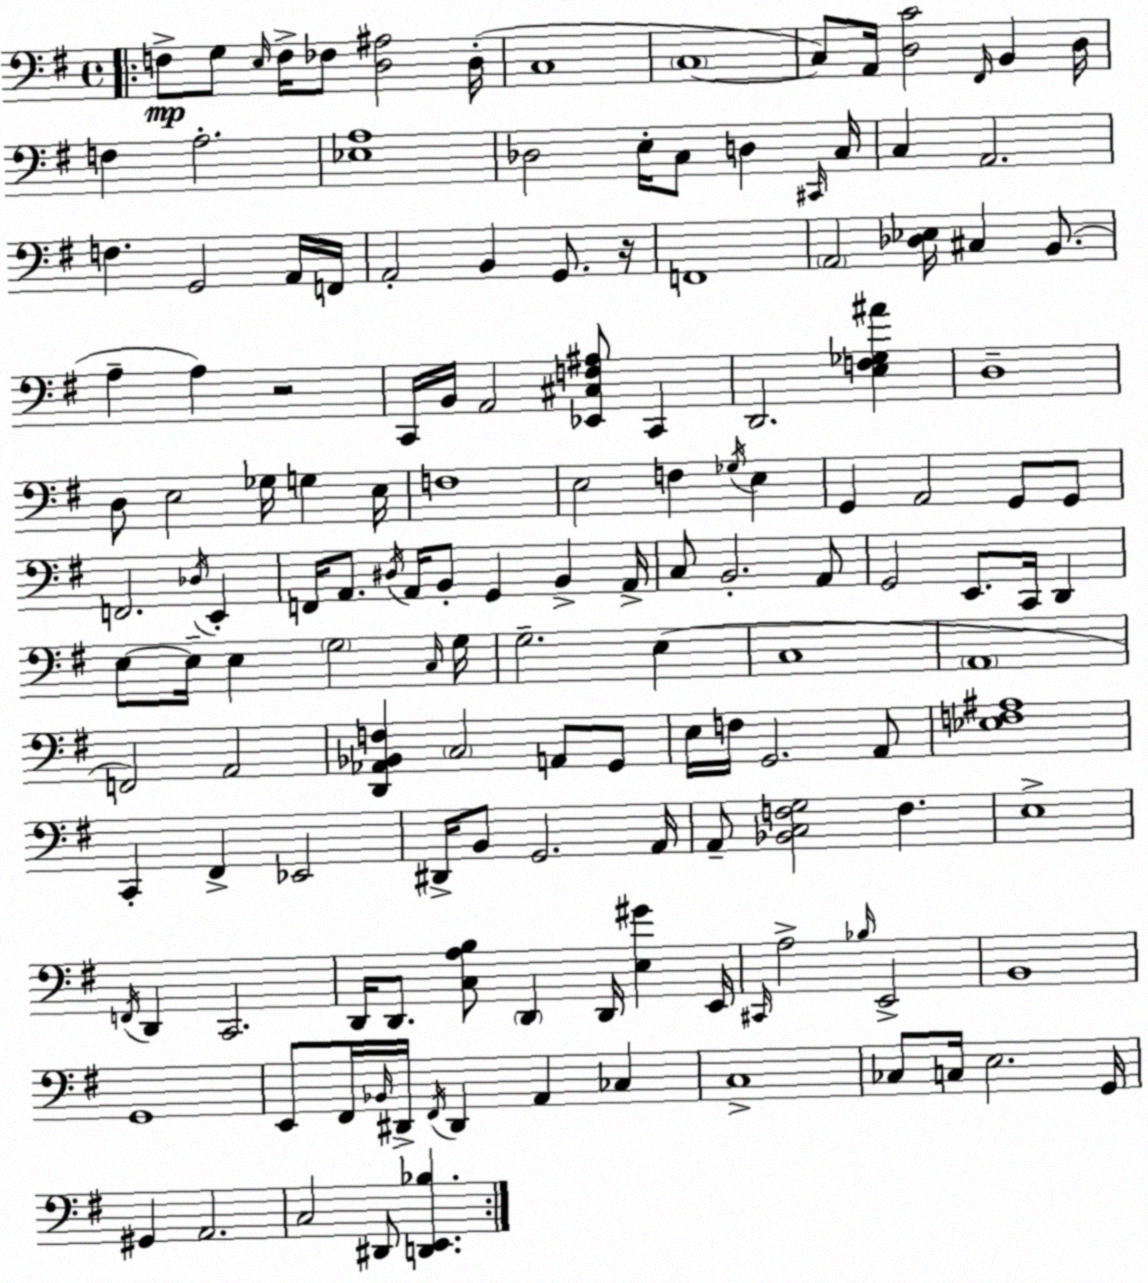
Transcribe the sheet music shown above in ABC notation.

X:1
T:
M:C
L:1/8
K:Em clef=bass
|: !mp!!accent!=F, G, {E,/2} !accent!=F,/2 _F, [D,^A,]4 (.D,/2 | C,8 | C,8- | C,) A,,/2 [D,C]4 {F,,/2} B,,2 D,/2 |
=F,2 .A,6 | [_E,A,]8 | _D,4 .E,/2 C, =D,2 {^C,,/2} =C,/2 | C,2 A,,6 |
=F,3 G,,4 A,,/2 =F,,/2 | .A,,4 B,,2 G,,3/2 z/2 | =F,,8 | A,,4 [_D,_E,]/2 ^C,2 (B,,3/2 |
!tenuto!A,2 A,2) z4 | C,,/2 B,,/2 A,,4 [_E,,^C,=F,^A,] =C,,2 | D,,6 [E,=F,_G,^A]2 | !tenuto!D,8 |
D, E,4 _G,/2 =G,2 E,/2 | =F,8 | E,4 =F,2 {/_G,/2} E,2 | G,,2 A,,4 G,, G,, |
=F,,6 {/_D,/2} .E,,2 | =F,,/2 A,,3/2 {/^D,/2} A,,/2 .B,, G,,2 !accent!B,,2 !accent!A,,/2 | C, .B,,6 A,, | G,,4 E,,3/2 C,,/2 D,,2 |
E,- !tenuto!E,/2 E,2 G,4 {C,/2} G,/2 | !tenuto!G,6 (E,2 | C,8 | A,,8 |
=F,,4) A,,4 | [D,,_A,,_B,,=F,]2 C,4 =A,, G,, | E,/2 =F,/2 G,,6 A,, | [_E,=F,^A,]8 |
.C,,2 !accent!F,,2 _E,,4 | !accent!^D,,/2 B,, G,,6 A,,/2 | !tenuto!A,, [_B,,C,=F,G,]4 =F,3 | !accent!E,8 |
{/=F,,/2} D,,2 C,,6 | D,,/2 D,,3/2 [C,A,B,] D,,2 D,,/2 [E,^G]2 E,,/2 | {^C,,/2} !accent!A,4 {_B,/2} !accent!E,,4 | B,,8 |
G,,8 | E,, F,,/2 {_B,,/2} !accent!^D,,/2 {/F,,/2} ^D,,2 A,,2 _C,2 | !accent!C,8 | _C, =C,/2 E,6 G,,/2 |
^G,,2 A,,6 | C,4 ^D,, [=D,,E,,_B,]3 :|